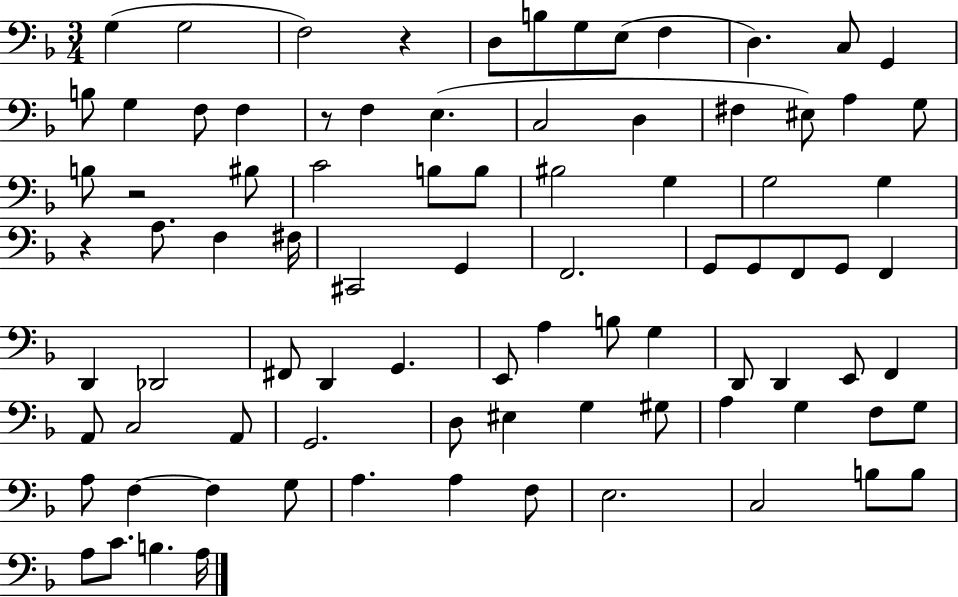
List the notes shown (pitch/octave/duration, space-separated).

G3/q G3/h F3/h R/q D3/e B3/e G3/e E3/e F3/q D3/q. C3/e G2/q B3/e G3/q F3/e F3/q R/e F3/q E3/q. C3/h D3/q F#3/q E#3/e A3/q G3/e B3/e R/h B#3/e C4/h B3/e B3/e B#3/h G3/q G3/h G3/q R/q A3/e. F3/q F#3/s C#2/h G2/q F2/h. G2/e G2/e F2/e G2/e F2/q D2/q Db2/h F#2/e D2/q G2/q. E2/e A3/q B3/e G3/q D2/e D2/q E2/e F2/q A2/e C3/h A2/e G2/h. D3/e E#3/q G3/q G#3/e A3/q G3/q F3/e G3/e A3/e F3/q F3/q G3/e A3/q. A3/q F3/e E3/h. C3/h B3/e B3/e A3/e C4/e. B3/q. A3/s